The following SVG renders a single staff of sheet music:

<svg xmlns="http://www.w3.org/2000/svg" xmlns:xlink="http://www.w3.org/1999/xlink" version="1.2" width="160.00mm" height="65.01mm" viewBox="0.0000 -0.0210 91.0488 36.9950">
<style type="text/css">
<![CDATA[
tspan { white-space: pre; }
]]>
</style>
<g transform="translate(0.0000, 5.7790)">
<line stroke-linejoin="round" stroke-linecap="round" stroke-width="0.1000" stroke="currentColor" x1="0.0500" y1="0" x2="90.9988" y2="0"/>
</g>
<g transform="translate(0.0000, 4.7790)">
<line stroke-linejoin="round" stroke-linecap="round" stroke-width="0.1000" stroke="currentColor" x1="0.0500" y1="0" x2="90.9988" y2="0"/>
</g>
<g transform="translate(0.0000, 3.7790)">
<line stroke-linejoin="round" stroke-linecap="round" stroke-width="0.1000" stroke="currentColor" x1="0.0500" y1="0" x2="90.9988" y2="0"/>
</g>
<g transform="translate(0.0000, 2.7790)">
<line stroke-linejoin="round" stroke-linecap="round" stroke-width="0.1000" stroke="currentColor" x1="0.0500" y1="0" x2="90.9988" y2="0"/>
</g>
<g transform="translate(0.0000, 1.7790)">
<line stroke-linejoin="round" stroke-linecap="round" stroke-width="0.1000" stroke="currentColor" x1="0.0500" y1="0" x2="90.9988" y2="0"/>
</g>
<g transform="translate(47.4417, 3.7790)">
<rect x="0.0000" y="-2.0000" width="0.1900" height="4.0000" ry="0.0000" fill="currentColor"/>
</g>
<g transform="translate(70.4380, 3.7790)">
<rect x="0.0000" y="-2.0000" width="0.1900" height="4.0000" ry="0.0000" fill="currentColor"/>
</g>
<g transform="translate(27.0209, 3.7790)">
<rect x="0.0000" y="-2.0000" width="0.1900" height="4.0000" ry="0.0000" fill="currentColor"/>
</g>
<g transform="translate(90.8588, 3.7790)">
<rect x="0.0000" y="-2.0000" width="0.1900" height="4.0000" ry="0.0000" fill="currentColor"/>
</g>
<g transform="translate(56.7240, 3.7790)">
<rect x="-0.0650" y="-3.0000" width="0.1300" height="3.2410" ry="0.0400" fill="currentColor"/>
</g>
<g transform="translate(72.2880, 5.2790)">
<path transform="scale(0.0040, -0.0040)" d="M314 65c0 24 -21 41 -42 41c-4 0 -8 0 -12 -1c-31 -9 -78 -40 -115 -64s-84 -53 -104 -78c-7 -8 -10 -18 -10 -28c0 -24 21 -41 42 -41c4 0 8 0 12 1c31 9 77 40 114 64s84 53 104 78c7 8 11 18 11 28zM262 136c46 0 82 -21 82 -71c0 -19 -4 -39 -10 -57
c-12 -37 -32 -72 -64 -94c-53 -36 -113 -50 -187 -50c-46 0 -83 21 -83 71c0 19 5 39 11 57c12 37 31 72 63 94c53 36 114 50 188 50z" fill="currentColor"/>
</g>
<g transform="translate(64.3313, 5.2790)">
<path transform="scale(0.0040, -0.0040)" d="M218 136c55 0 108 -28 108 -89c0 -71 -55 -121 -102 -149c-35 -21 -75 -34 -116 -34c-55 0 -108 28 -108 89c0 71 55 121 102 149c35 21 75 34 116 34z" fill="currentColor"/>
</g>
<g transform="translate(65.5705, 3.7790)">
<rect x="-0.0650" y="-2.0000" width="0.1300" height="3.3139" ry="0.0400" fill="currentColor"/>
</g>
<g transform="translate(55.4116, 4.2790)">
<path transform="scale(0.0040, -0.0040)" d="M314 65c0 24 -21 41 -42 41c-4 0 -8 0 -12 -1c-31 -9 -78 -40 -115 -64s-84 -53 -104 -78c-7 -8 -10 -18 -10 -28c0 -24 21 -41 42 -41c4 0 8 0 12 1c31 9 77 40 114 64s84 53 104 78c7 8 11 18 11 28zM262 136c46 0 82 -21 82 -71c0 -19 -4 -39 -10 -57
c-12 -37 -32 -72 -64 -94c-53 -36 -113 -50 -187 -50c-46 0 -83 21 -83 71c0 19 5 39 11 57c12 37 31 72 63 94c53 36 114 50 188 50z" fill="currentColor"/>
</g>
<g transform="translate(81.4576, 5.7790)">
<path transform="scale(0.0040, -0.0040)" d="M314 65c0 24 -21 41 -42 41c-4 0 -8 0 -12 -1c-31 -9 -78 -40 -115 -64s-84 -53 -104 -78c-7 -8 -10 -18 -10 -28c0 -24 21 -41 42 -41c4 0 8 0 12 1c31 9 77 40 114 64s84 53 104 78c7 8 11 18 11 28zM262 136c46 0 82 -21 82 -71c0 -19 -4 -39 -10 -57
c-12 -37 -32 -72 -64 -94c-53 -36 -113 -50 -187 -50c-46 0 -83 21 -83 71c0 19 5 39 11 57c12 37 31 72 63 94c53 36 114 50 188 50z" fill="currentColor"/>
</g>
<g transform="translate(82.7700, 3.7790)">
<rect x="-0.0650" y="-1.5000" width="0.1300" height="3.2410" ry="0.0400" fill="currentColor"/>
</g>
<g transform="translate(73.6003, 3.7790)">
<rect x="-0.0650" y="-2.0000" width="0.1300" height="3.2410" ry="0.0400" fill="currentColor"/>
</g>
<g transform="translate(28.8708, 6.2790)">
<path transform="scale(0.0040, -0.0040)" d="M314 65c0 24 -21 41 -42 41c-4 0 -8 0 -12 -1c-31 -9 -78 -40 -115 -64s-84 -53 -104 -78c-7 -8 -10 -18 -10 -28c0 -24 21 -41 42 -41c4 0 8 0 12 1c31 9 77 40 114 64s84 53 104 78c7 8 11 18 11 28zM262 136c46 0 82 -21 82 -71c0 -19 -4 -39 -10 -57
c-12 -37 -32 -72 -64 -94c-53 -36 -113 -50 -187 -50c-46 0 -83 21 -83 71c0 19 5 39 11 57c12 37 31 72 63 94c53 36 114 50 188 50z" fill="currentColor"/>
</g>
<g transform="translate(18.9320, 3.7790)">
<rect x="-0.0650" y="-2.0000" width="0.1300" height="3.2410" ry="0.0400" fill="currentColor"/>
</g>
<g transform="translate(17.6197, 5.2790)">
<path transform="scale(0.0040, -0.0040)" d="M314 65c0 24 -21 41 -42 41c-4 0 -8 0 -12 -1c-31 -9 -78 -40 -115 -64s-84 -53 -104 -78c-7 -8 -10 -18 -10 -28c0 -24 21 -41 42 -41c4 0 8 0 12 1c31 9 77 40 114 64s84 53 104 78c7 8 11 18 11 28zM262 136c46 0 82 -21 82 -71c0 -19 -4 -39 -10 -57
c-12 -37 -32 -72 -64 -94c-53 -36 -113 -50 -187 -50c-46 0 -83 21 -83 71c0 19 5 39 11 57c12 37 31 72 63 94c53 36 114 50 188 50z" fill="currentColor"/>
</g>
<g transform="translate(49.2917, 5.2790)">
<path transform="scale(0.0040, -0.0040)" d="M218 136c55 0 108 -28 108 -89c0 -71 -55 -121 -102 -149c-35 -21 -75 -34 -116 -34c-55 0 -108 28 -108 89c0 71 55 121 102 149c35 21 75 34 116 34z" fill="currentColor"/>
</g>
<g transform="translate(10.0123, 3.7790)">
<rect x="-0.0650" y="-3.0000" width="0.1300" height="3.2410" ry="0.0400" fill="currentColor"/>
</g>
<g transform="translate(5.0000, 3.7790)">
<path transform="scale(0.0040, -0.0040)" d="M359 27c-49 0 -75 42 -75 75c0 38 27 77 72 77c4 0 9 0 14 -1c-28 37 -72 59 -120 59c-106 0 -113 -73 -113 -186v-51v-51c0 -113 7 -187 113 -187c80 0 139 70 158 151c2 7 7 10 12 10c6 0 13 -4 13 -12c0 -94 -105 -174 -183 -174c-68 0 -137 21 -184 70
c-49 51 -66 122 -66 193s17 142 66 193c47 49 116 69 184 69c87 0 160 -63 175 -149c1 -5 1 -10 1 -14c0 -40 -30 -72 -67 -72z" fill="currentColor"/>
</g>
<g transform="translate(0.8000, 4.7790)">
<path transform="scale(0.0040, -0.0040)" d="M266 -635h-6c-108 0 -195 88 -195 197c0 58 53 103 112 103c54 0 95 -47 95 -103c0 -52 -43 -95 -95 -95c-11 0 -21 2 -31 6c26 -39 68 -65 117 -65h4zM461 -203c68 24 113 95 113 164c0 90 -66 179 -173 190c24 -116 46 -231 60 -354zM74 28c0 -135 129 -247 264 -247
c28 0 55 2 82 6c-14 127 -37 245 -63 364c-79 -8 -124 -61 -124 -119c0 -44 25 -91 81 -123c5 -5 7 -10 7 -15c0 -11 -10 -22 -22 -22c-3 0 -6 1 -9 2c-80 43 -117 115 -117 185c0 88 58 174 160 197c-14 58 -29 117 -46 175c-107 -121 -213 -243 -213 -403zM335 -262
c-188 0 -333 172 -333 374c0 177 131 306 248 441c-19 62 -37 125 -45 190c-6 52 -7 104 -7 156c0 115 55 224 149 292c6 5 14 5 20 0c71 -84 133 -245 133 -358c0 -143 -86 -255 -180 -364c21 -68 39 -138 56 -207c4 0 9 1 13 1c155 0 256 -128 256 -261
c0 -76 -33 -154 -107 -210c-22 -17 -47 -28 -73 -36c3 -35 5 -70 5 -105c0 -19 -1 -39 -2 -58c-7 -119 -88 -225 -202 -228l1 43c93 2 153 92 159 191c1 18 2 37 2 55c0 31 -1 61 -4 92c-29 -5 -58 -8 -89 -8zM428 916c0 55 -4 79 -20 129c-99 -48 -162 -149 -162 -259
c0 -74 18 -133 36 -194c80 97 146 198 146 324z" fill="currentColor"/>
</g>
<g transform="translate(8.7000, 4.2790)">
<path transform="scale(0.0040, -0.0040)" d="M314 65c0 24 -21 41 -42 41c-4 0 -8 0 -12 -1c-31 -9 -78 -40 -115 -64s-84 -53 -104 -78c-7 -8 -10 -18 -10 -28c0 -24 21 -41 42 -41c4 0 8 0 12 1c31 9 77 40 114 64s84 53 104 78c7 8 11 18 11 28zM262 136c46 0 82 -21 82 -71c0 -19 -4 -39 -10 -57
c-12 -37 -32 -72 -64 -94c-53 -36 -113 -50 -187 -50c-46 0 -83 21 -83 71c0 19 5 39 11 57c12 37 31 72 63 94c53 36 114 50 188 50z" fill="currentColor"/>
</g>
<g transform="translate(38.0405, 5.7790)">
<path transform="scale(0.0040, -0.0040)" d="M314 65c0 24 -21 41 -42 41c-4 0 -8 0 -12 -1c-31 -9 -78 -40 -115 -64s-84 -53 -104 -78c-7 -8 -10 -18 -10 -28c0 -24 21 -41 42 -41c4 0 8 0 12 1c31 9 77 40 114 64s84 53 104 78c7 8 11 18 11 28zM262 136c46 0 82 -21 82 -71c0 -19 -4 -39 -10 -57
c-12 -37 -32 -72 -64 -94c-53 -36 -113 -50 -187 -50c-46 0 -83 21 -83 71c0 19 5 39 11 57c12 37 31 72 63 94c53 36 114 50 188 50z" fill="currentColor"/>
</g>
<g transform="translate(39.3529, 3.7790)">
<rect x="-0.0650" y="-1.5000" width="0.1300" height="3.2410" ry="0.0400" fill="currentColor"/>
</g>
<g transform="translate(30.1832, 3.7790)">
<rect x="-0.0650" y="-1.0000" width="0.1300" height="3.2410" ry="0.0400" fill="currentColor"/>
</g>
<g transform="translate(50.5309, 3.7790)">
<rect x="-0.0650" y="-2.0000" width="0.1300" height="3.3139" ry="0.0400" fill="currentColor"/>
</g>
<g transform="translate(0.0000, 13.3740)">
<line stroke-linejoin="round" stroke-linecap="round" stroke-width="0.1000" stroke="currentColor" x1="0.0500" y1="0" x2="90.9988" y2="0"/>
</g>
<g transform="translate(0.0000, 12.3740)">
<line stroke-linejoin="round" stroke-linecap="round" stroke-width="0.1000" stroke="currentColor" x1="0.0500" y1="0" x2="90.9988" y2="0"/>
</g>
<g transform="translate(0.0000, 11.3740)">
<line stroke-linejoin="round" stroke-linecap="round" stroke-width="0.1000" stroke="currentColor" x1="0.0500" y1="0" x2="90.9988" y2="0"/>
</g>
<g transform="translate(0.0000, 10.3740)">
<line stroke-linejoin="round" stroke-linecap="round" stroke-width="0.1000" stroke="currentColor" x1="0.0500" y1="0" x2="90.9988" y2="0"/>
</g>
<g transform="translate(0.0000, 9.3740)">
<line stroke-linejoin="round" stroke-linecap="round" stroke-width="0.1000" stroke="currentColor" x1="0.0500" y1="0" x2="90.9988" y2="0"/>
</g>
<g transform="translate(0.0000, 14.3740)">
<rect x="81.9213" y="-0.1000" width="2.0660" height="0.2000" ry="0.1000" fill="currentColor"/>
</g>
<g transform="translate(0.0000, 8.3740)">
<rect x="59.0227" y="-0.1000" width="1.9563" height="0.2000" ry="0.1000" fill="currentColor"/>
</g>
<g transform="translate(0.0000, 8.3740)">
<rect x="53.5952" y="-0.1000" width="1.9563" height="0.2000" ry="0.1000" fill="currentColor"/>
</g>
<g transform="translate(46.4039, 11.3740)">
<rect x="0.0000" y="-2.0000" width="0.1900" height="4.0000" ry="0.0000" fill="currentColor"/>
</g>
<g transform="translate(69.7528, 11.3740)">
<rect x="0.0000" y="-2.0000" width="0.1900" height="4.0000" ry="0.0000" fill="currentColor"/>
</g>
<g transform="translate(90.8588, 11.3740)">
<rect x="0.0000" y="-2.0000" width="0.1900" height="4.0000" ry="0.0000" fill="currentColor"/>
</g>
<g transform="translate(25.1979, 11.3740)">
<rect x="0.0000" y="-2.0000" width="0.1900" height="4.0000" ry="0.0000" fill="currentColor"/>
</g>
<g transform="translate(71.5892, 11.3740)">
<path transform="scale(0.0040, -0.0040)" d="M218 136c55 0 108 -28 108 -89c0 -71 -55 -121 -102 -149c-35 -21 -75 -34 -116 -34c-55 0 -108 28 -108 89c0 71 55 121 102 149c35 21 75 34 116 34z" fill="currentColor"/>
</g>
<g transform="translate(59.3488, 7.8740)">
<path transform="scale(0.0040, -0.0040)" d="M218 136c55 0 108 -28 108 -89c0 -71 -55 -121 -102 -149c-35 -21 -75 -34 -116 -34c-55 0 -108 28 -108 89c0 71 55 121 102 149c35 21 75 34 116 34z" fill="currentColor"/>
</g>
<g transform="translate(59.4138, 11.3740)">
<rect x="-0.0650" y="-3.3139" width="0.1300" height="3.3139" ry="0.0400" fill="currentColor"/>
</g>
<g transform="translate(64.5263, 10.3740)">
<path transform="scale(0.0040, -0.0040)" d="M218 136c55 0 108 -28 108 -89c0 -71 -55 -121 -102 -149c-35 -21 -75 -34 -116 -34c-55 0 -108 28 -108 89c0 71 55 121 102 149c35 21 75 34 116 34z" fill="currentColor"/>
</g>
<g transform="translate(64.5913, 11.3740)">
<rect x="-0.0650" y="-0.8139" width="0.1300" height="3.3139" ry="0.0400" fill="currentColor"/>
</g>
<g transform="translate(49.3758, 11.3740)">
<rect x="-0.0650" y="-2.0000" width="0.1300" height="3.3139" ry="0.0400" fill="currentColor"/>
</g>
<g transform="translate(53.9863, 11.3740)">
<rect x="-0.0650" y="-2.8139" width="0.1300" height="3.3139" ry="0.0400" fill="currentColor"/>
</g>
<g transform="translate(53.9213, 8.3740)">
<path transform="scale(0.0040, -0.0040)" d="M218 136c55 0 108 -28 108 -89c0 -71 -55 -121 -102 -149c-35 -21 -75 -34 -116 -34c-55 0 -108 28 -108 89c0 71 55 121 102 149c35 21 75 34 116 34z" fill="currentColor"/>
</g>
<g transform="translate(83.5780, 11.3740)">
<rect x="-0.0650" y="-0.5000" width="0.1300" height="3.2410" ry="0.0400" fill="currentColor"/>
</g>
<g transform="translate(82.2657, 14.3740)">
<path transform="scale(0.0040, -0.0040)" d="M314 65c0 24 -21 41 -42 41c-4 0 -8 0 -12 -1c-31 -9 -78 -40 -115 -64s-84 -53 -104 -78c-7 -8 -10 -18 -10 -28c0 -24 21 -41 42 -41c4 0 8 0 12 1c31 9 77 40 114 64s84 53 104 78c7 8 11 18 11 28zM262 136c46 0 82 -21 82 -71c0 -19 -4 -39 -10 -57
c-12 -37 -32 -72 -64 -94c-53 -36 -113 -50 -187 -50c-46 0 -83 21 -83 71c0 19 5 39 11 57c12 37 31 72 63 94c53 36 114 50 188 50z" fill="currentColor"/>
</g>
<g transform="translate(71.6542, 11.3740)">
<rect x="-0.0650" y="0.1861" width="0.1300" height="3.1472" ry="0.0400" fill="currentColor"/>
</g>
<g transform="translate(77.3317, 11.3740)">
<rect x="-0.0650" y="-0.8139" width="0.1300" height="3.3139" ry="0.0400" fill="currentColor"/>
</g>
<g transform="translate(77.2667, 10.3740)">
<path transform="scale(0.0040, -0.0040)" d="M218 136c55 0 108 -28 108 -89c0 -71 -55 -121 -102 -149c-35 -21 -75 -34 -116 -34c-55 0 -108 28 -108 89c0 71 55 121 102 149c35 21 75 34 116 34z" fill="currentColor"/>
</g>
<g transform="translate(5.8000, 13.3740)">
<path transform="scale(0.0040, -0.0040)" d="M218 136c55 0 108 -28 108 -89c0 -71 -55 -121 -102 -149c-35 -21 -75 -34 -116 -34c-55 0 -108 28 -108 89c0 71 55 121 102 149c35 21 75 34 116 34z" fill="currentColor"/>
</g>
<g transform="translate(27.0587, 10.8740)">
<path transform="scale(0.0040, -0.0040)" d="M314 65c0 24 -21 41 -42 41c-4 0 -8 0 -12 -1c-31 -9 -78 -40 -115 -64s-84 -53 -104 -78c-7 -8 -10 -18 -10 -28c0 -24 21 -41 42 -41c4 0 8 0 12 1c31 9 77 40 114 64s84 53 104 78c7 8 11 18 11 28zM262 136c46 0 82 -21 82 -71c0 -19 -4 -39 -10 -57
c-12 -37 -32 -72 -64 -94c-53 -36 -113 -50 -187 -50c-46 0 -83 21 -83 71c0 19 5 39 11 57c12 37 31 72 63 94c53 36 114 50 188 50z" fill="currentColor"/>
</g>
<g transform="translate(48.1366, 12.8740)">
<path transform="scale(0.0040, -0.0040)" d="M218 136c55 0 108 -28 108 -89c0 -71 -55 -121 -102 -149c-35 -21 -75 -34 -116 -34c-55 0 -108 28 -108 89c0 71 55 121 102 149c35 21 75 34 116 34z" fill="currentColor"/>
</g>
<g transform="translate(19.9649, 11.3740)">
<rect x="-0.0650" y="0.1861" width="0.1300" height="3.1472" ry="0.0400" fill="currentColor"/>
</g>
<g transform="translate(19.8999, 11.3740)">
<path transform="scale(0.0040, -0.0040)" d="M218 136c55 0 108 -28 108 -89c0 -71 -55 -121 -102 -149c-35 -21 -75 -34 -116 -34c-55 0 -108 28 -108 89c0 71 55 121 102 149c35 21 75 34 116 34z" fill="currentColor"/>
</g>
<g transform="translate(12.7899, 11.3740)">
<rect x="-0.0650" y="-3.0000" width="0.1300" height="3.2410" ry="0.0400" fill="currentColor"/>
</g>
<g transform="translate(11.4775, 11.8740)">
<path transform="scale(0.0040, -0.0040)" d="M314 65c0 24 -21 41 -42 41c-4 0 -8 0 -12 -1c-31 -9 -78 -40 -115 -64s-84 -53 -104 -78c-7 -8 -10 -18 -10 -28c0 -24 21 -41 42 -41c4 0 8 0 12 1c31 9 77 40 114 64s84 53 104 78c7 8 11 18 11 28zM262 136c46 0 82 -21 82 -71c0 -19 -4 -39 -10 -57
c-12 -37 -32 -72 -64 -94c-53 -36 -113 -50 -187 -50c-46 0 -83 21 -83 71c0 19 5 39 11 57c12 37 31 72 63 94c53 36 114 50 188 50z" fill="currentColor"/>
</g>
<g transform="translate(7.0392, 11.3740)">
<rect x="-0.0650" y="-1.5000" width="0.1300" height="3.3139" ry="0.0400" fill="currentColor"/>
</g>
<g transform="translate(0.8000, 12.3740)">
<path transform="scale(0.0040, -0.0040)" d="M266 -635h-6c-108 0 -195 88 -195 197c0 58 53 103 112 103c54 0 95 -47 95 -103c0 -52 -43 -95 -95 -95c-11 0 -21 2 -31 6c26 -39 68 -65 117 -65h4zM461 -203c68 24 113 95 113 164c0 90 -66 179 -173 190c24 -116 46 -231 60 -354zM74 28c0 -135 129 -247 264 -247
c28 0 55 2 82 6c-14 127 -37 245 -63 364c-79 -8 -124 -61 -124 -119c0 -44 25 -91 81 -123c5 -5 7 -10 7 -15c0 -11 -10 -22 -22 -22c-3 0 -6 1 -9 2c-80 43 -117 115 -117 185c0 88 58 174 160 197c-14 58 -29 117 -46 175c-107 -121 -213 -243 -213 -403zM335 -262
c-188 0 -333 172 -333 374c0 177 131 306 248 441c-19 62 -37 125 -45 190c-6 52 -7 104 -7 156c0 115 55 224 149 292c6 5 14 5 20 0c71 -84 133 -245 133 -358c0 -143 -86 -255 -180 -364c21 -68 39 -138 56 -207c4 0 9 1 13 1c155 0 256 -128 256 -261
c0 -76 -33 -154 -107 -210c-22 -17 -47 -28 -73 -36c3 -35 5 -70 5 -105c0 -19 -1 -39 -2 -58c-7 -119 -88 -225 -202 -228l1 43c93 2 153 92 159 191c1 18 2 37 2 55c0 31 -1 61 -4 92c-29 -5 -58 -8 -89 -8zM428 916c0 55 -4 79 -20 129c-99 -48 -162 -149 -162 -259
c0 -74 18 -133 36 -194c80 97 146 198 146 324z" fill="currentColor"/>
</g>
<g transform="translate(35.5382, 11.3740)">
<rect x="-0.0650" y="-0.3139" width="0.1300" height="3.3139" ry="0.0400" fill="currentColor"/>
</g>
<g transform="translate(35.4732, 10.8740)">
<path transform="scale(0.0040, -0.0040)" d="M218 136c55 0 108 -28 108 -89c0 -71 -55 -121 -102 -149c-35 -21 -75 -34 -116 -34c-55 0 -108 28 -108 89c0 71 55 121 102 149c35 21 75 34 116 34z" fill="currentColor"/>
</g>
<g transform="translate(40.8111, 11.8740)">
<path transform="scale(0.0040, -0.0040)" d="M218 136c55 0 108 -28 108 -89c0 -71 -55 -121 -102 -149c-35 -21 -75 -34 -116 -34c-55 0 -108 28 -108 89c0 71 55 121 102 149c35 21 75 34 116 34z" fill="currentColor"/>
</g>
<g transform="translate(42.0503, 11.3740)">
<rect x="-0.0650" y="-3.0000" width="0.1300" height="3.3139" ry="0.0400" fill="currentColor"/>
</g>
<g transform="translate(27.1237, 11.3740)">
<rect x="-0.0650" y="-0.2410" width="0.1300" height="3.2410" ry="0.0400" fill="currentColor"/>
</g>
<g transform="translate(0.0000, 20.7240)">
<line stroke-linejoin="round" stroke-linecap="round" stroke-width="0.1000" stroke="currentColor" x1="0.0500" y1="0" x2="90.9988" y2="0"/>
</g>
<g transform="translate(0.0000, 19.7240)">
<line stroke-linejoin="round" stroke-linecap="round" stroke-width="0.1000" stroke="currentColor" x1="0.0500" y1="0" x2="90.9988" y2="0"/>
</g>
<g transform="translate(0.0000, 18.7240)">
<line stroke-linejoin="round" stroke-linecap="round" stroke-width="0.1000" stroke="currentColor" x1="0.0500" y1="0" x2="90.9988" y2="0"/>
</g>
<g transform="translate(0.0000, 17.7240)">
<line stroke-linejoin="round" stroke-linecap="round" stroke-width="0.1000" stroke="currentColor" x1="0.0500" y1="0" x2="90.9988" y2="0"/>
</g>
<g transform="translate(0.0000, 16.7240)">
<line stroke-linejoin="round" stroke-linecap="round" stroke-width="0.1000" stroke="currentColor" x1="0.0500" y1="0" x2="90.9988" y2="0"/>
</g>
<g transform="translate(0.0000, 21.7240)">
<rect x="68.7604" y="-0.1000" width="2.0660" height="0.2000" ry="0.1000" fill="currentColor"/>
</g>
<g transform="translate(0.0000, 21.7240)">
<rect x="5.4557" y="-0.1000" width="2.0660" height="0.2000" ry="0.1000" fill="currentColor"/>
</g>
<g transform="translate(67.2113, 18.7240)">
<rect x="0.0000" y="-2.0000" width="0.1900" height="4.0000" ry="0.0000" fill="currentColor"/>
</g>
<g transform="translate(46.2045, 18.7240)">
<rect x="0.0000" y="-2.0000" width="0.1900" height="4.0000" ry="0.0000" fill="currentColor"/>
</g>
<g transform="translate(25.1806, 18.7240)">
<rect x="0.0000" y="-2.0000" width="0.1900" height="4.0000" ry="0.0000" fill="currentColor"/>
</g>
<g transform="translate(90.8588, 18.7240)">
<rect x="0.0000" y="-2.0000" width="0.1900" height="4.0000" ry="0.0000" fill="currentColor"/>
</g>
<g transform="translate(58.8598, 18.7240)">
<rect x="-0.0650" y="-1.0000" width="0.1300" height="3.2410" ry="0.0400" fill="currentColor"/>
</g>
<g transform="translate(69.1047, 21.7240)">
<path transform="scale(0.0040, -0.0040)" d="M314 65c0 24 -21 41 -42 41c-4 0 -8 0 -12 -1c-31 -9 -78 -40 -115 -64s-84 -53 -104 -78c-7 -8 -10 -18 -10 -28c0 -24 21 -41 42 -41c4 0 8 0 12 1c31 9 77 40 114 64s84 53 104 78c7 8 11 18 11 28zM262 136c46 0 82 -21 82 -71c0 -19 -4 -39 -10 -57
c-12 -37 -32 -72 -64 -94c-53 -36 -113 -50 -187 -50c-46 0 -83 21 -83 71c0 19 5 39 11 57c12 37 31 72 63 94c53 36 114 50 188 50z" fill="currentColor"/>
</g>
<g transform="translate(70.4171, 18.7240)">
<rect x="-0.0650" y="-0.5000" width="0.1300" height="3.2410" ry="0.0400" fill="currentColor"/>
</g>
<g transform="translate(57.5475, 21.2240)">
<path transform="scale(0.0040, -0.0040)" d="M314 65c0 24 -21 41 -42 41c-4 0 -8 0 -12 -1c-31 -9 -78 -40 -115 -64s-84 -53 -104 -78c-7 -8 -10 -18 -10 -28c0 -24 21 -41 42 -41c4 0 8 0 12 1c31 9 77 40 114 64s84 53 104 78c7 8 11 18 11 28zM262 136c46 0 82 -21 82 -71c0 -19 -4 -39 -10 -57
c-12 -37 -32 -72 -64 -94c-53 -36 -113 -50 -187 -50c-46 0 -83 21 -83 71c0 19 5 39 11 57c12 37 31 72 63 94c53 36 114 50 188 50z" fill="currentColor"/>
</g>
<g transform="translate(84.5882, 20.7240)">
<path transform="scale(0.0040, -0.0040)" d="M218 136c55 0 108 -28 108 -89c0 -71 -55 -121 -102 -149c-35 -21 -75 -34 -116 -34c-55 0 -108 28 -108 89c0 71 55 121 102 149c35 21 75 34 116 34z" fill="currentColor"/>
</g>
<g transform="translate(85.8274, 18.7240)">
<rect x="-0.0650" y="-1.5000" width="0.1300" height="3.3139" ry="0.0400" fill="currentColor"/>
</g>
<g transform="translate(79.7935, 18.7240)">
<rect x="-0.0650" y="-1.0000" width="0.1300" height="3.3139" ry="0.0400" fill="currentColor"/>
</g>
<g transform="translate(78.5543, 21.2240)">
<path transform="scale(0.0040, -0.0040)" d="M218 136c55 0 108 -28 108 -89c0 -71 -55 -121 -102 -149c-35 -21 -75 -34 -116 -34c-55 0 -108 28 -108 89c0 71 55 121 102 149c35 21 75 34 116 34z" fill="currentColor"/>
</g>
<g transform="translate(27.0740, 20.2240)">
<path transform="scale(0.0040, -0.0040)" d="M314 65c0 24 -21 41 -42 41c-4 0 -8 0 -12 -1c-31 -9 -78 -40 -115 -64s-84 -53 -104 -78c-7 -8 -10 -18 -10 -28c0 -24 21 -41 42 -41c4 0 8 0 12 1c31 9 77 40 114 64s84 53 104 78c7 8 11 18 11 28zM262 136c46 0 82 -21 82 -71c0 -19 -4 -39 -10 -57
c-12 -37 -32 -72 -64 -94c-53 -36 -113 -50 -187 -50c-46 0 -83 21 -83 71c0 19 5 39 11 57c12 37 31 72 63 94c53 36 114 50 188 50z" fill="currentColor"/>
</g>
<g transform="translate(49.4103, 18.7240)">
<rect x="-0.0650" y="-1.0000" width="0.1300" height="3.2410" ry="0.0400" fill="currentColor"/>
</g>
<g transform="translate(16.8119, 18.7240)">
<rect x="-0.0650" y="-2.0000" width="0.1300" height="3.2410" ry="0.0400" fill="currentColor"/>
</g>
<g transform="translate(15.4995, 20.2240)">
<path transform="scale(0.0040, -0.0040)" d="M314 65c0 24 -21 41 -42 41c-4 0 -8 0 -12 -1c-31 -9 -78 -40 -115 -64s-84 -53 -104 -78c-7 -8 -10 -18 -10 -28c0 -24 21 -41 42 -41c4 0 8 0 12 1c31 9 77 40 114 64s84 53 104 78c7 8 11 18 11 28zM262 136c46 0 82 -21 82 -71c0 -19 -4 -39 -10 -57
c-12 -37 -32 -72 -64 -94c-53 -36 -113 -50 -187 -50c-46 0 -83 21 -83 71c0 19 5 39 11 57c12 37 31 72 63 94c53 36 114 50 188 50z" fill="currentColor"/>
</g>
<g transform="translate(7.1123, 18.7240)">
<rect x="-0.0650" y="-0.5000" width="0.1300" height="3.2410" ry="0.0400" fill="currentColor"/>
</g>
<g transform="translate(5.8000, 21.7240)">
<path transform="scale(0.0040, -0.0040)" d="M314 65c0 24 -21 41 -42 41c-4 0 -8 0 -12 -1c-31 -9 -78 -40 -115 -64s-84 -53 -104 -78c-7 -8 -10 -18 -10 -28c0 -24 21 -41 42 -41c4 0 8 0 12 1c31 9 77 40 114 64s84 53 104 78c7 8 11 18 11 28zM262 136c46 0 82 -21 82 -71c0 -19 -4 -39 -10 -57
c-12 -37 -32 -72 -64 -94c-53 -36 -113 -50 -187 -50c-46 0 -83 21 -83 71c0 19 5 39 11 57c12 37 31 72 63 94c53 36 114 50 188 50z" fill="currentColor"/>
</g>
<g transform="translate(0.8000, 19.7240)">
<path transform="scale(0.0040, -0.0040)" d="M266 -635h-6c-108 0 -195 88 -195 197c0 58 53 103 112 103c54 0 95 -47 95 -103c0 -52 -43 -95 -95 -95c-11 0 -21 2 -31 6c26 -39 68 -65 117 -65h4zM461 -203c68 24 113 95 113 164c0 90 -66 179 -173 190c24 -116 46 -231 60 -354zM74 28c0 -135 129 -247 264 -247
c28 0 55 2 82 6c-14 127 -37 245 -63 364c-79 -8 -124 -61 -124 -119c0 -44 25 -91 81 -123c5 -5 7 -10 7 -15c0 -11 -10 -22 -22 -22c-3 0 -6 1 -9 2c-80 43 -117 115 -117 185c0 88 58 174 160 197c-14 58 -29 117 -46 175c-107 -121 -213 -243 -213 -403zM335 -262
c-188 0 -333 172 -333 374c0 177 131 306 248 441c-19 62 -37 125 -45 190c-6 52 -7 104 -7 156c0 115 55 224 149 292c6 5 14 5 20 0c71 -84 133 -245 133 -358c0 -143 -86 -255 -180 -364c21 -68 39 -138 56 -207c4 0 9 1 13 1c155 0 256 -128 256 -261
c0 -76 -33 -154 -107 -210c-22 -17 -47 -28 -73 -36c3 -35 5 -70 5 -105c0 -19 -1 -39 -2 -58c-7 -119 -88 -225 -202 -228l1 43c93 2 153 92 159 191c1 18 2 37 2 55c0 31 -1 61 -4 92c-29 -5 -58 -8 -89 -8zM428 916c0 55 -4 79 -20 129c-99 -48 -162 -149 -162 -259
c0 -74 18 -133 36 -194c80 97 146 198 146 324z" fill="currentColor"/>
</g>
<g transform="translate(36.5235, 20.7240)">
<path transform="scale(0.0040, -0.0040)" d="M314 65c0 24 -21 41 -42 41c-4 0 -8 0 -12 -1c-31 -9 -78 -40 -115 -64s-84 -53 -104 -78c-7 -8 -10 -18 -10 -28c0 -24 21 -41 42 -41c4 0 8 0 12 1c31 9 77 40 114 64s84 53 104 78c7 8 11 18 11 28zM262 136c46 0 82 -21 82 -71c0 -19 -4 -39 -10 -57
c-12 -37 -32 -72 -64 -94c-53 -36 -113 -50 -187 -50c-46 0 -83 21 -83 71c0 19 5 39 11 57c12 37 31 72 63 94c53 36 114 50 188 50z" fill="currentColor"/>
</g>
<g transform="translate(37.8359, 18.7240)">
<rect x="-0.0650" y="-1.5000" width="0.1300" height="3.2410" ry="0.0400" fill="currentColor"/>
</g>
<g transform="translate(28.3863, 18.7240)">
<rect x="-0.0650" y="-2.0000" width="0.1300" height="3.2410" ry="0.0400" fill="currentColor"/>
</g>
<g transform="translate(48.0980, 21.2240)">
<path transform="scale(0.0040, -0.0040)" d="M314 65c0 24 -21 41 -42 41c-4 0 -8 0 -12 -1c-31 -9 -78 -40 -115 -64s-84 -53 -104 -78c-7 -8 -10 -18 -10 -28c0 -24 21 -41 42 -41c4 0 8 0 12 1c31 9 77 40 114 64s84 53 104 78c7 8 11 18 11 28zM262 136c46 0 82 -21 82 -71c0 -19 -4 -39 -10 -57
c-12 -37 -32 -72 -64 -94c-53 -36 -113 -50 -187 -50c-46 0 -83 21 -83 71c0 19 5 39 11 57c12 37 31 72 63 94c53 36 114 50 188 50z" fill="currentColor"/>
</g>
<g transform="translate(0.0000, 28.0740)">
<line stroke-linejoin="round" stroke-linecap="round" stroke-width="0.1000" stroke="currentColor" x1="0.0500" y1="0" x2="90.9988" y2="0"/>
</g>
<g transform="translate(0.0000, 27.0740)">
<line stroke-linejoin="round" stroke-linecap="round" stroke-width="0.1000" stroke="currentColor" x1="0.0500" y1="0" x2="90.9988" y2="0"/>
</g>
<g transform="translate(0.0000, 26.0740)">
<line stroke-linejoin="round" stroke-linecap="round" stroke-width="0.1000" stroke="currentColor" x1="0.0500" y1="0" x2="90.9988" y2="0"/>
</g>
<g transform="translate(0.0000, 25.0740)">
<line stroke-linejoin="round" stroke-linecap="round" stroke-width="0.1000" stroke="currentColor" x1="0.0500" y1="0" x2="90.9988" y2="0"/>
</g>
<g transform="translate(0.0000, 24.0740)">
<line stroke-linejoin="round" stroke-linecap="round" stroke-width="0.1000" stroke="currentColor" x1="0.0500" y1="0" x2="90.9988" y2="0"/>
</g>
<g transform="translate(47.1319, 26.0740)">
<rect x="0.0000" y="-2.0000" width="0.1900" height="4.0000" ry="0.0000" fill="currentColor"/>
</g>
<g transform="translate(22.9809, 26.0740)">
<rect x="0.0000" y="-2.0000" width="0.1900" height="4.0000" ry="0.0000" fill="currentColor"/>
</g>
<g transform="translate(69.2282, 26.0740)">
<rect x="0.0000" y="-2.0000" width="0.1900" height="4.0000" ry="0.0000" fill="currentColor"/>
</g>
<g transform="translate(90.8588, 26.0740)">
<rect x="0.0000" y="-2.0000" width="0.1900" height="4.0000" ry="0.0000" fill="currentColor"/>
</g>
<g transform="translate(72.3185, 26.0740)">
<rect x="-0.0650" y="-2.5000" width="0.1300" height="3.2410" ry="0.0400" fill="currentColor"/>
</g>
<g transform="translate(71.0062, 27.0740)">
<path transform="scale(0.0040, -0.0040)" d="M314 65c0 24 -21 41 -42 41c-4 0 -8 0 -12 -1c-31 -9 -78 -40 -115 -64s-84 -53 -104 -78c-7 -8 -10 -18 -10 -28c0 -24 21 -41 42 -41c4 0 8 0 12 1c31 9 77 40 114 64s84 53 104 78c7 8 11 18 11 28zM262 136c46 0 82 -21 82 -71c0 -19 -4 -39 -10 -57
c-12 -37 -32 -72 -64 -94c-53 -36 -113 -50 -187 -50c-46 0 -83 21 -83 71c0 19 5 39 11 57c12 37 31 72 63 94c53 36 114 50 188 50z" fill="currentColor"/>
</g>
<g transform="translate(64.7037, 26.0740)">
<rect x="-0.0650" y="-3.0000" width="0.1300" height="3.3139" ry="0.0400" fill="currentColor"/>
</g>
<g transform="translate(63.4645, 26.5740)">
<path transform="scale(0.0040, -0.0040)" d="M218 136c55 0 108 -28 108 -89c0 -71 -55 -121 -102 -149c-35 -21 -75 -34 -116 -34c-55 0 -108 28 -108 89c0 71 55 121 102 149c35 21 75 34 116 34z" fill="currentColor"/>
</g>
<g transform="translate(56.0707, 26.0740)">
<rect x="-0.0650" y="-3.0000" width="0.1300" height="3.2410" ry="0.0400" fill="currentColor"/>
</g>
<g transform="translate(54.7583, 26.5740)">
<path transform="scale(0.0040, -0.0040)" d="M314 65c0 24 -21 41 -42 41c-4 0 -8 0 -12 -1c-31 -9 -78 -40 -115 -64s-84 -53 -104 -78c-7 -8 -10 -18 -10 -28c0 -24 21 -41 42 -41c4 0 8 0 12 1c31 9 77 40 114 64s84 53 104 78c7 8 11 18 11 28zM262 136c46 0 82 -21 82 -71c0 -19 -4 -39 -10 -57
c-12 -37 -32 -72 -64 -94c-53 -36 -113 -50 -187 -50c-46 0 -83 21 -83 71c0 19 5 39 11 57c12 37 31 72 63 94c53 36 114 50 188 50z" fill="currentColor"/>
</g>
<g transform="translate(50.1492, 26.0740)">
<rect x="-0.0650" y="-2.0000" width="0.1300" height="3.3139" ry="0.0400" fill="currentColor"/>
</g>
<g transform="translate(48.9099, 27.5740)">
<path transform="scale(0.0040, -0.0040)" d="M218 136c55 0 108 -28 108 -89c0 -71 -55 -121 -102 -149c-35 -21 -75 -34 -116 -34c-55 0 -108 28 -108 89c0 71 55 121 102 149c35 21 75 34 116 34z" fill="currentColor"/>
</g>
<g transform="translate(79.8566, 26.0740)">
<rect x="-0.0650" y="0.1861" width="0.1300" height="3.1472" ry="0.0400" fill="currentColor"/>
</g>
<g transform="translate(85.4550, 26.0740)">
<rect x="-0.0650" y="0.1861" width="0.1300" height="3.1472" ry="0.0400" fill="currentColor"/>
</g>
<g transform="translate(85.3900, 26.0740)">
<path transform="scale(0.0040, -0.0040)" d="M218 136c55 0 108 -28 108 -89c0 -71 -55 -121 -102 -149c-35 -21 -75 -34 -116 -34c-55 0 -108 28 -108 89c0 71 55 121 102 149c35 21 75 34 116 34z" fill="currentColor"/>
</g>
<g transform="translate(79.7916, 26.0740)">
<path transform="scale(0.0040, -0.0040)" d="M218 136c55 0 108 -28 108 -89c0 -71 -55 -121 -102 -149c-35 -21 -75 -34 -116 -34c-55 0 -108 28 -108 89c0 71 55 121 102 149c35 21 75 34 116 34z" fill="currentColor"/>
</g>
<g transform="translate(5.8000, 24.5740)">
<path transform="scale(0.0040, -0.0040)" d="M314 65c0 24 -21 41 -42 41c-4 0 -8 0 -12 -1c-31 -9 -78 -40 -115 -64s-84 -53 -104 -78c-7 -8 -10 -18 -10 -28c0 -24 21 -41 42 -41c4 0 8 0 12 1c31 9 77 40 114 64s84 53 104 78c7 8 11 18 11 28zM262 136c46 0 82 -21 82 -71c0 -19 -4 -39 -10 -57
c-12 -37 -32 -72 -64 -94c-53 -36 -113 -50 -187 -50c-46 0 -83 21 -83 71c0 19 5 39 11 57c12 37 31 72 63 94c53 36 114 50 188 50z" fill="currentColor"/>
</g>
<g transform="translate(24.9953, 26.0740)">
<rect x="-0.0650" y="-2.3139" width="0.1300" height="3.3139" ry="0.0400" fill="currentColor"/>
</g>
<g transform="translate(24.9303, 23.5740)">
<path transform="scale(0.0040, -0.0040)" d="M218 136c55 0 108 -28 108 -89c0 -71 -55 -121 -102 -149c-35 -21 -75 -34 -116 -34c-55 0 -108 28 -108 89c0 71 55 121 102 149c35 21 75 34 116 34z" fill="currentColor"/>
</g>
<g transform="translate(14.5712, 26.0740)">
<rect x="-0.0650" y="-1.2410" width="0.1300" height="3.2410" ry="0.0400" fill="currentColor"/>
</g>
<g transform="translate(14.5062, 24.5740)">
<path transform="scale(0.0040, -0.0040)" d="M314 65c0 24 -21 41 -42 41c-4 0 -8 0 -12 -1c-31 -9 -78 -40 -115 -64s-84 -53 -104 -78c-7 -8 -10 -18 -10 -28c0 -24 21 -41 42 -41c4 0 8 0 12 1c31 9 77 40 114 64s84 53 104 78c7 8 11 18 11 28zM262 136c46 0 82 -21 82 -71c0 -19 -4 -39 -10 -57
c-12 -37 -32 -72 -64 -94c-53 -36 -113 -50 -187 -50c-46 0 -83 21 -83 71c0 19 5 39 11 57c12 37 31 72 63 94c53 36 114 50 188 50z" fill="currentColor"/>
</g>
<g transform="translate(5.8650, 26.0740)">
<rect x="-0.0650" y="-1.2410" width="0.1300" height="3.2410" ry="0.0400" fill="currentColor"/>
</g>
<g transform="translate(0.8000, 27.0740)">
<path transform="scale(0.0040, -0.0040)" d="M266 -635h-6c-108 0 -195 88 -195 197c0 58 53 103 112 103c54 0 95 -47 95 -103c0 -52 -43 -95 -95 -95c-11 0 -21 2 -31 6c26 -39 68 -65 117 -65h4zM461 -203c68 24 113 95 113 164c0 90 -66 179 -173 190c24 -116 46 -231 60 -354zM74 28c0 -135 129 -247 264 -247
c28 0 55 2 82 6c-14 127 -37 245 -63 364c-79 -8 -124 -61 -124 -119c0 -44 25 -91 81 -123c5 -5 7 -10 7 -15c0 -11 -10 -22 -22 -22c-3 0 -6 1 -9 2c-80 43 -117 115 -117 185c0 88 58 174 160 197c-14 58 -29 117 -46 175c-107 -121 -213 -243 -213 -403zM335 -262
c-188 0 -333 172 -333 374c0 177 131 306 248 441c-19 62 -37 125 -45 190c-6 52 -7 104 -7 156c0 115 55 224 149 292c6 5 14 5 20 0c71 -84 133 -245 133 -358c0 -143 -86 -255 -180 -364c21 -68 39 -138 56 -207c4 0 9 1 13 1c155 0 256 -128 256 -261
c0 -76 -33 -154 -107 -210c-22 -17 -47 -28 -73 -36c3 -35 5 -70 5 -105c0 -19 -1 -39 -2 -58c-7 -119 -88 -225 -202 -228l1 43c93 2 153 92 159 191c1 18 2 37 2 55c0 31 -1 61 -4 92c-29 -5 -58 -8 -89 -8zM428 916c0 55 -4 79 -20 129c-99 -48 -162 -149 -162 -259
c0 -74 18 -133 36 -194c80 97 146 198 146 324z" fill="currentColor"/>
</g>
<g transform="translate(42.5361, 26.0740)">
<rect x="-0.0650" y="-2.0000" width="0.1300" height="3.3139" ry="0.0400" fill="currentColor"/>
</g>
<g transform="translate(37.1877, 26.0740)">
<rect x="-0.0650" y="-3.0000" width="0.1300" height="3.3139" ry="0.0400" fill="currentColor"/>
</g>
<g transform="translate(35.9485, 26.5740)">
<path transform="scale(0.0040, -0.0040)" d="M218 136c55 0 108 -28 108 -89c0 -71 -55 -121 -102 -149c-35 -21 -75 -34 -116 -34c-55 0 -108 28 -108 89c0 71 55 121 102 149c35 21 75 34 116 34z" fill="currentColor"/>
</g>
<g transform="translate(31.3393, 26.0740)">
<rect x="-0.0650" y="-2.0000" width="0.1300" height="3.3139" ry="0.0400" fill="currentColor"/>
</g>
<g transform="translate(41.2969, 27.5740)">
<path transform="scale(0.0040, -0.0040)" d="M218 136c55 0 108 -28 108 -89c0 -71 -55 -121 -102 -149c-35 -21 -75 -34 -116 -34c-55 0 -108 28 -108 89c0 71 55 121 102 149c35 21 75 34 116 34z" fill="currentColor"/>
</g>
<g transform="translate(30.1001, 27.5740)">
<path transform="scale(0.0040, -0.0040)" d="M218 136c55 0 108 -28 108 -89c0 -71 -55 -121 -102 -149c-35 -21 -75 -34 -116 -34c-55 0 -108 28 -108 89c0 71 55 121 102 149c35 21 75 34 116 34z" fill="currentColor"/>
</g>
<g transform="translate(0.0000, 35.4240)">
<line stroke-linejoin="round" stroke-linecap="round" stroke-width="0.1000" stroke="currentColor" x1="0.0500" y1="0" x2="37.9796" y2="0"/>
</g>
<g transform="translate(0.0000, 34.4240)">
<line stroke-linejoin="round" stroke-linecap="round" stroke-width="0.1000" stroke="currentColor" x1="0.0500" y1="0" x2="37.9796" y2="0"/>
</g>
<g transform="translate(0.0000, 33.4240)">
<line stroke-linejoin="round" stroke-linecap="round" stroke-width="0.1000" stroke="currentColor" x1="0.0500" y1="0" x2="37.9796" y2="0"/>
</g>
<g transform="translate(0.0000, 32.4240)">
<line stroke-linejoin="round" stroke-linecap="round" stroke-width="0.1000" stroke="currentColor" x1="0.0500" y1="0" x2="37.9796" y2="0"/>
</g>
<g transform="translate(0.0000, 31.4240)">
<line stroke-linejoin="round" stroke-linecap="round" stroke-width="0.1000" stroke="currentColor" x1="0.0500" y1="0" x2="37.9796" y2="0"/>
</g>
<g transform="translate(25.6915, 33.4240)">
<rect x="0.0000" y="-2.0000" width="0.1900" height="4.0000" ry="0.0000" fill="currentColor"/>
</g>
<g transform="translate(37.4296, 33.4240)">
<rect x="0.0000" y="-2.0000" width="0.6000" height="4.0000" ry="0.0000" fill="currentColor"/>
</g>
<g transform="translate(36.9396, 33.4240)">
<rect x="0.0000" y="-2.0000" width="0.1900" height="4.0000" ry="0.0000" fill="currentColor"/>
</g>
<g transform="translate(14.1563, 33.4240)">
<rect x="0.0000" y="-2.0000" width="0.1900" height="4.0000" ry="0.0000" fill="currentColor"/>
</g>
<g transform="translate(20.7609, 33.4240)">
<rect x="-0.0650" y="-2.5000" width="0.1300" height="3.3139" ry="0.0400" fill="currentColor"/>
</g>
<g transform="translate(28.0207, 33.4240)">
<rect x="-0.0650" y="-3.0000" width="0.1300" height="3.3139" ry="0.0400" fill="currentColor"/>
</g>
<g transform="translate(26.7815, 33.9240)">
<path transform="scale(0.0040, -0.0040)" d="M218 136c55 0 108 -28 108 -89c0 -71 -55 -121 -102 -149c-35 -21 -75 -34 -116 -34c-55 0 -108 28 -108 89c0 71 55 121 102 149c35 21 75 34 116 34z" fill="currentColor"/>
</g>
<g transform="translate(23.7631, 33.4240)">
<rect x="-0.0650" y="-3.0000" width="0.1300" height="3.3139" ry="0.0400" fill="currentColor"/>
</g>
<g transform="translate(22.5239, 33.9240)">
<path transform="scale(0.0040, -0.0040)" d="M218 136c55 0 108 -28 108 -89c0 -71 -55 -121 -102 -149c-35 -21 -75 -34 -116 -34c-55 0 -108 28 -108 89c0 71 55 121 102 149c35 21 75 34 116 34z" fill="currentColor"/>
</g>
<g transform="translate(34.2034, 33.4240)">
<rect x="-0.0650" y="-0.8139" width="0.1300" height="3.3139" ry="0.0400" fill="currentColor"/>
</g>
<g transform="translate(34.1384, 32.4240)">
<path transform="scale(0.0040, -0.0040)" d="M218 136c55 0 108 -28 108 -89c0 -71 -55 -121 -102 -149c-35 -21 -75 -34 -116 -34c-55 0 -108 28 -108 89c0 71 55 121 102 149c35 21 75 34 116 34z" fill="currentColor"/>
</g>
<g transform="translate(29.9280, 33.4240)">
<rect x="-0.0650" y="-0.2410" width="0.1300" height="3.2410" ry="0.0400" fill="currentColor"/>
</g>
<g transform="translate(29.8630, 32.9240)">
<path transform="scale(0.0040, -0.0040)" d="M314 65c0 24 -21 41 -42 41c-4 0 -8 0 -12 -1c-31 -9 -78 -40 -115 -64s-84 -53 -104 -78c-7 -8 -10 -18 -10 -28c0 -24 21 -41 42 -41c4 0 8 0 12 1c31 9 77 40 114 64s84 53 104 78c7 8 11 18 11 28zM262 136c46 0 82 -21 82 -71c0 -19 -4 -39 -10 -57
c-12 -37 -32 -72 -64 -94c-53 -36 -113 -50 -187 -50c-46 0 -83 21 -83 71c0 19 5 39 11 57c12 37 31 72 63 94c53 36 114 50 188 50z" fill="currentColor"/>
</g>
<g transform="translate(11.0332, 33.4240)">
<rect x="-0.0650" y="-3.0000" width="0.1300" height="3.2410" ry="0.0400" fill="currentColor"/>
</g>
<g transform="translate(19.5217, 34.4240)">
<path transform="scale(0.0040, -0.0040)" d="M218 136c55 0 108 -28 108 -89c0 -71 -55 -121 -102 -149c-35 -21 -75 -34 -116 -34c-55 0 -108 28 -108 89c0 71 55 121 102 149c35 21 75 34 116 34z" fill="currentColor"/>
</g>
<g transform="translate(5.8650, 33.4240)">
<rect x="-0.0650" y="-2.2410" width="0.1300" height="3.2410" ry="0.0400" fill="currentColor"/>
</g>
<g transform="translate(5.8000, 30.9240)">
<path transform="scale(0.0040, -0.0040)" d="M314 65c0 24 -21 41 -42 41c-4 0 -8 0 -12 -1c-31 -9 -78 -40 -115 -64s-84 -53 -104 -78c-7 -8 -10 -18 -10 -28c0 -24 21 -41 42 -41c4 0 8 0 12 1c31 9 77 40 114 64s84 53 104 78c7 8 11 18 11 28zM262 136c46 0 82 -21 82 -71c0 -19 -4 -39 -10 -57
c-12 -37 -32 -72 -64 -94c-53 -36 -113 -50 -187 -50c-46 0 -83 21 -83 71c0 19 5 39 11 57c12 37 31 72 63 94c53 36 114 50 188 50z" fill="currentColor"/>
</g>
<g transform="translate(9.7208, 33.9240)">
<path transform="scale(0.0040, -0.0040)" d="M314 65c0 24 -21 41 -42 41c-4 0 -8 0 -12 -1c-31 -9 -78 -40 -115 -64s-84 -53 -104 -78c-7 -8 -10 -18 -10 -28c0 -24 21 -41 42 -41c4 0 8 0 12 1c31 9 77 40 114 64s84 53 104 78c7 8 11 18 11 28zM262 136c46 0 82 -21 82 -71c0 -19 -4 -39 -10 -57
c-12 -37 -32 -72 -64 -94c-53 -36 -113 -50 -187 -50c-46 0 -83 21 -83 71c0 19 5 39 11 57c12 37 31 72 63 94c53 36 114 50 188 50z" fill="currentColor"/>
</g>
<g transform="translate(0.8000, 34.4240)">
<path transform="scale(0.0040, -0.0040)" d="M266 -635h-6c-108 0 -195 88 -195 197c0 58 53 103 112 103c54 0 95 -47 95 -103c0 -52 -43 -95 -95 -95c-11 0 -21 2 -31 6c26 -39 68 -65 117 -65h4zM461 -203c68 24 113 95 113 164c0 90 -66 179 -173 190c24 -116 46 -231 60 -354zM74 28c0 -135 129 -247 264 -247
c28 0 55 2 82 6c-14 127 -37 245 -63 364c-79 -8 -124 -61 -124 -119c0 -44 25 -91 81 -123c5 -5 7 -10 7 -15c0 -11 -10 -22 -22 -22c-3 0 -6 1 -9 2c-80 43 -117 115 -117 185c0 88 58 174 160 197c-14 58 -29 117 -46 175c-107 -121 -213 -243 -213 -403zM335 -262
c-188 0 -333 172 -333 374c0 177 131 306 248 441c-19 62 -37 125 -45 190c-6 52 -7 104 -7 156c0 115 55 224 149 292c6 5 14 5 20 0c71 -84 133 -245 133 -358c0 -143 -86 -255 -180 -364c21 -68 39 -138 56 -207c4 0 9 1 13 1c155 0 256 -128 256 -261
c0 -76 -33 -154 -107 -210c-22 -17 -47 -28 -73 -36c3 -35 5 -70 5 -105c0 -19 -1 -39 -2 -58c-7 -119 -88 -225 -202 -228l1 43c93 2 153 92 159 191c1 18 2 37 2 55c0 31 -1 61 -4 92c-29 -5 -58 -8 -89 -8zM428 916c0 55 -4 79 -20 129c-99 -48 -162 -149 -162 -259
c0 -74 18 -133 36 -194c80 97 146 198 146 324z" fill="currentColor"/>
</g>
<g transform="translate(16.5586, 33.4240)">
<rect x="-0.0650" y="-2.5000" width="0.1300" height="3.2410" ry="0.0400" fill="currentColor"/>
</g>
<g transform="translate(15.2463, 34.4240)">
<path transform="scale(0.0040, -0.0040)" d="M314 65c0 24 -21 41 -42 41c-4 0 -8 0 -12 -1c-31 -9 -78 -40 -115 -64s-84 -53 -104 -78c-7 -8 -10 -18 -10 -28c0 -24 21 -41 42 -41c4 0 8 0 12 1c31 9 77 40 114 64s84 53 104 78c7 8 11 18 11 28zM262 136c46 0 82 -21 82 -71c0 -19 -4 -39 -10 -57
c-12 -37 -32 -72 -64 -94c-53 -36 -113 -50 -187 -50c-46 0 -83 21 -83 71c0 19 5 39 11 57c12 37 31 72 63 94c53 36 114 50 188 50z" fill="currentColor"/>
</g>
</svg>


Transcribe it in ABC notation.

X:1
T:
M:C
L:1/8
K:C
A4 F4 | D4 E4 | F2 A4 F2 | F4 E4 |
E2 A4 B2 | c4 c2 A2 | F2 a2 b2 d2 | B2 d2 C4 |
C4 F4 | F4 E4 | D4 D4 | C4 D2 E2 |
e4 e4 | g2 F2 A2 F2 | F2 A4 A2 | G4 B2 B2 |
g4 A4 | G4 G2 A2 | A2 c4 d2 |]